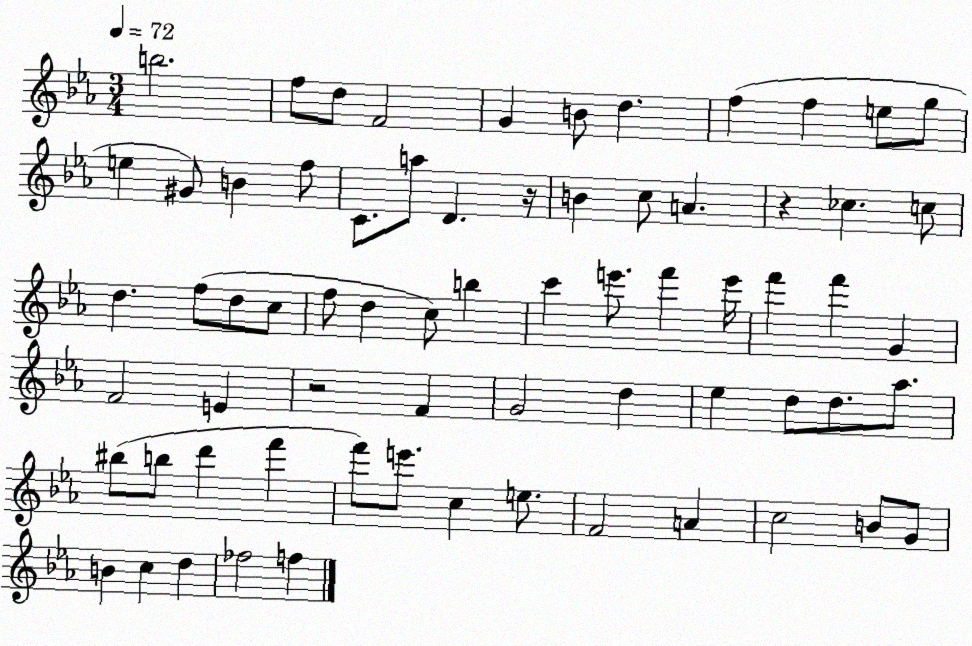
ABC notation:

X:1
T:
M:3/4
L:1/8
Q:1/4=72
K:Eb
=b6 | f d F4 | G2 =B d3 | (f2 f2 =e g |
=e2 ^G) =B2 f | C3/2 =a D3 z/2 | =B2 c =A3 | z2 _c3 =c |
d3 (f d c | f d2 c) =b2 | c'2 =e'3/2 f'2 =e'/2 | f'2 f'2 G2 |
F4 =E2 | z4 F2 | G4 d2 | e2 d d3/2 a3/2 |
(^b =b d'2 f'2 | f') =e'3/2 c2 =e3/2 | F4 =A2 | c4 =B G |
=B2 c2 d2 | _f4 =f2 |]